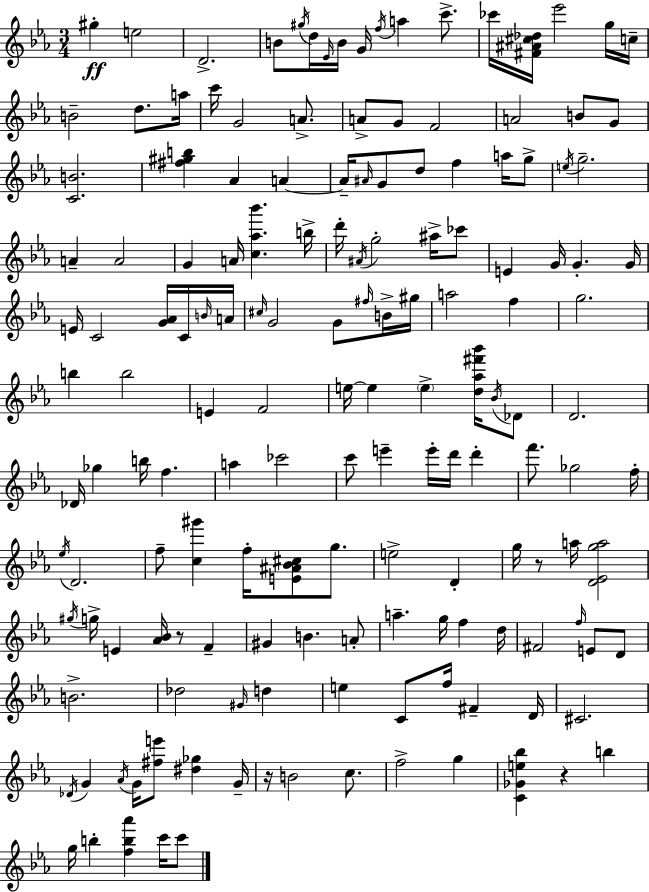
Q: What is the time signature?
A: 3/4